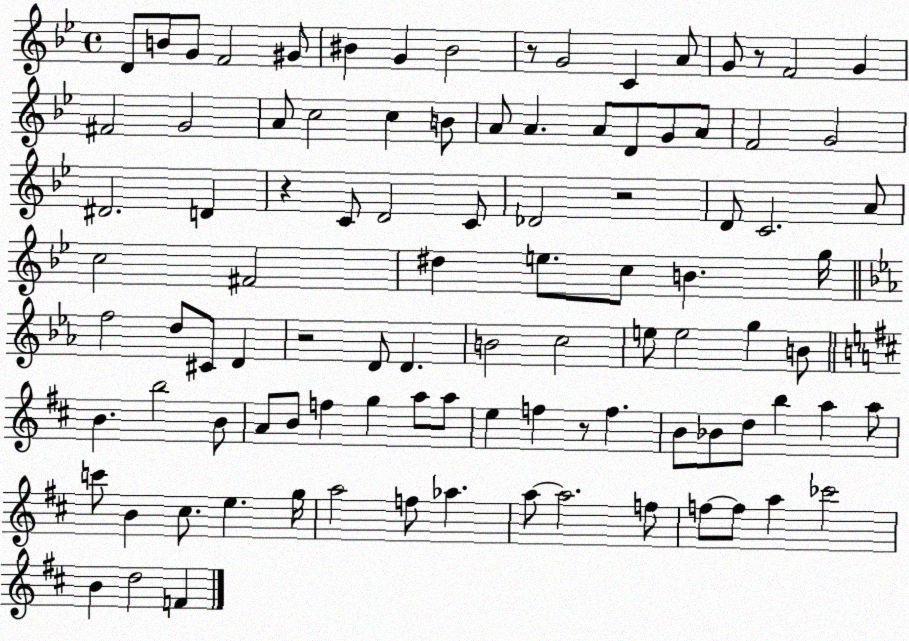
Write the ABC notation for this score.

X:1
T:
M:C
L:1/8
K:Bb
D =B G F4 ^G | ^B2 G2 ^B4 | z G4 C2 A | G z F4 G2 |
^F4 G4 | A c4 c2 =B | A A3 A D G A | F4 G4 |
^D6 =D2 | z2 C D4 C | _D4 z4 | D C6 A |
c4 ^F4 | ^d2 =e3/2 c =B3 g/2 ||
K:Eb
f4 d ^C D2 | z4 D D3 | =B4 c4 | =e =e4 g2 =B ||
K:Bm
B3 b4 B | A B =f2 g2 a a | e2 =f2 z =f3 | B _B d =b2 a2 a |
=c' B2 ^c3/2 e3 g/2 | a4 =f _a3 | a- a6 =f | =f- =f a2 _c'4 |
B2 d4 =F2 |]